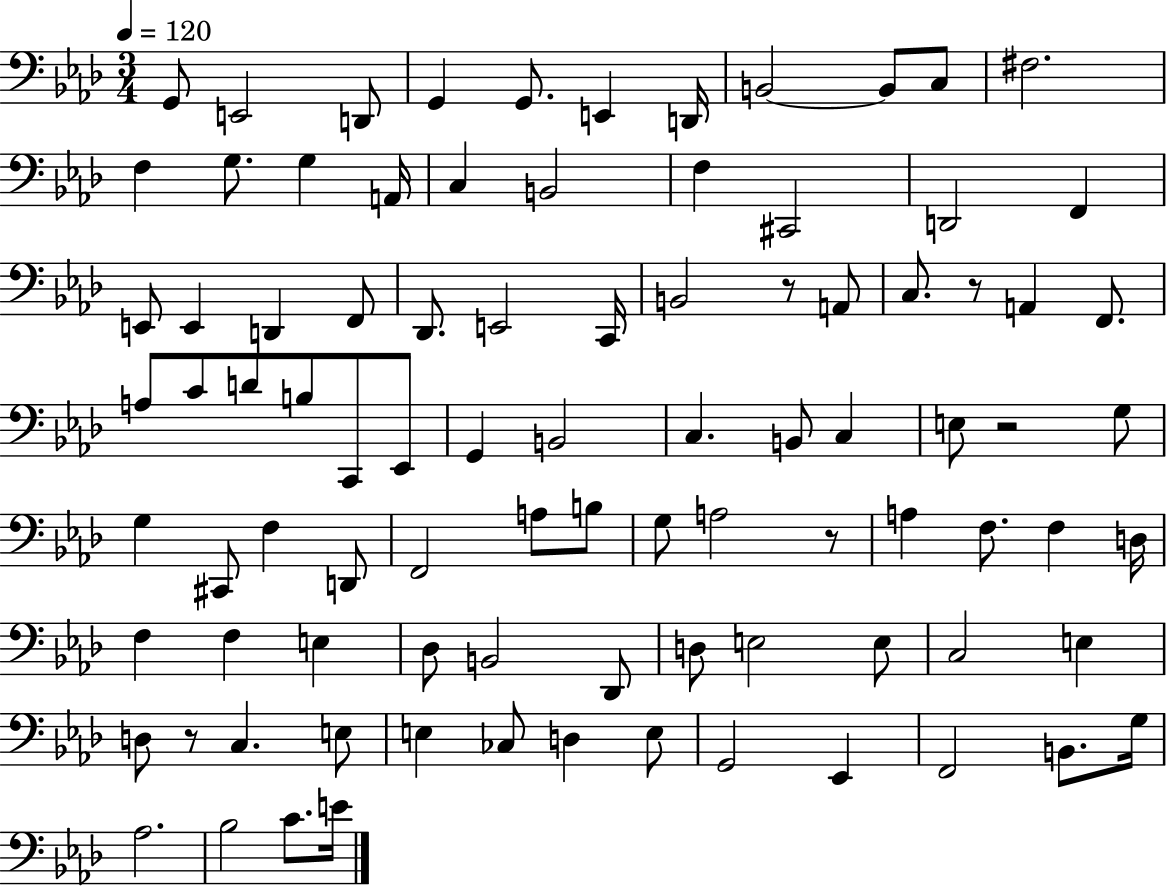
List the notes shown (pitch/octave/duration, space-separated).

G2/e E2/h D2/e G2/q G2/e. E2/q D2/s B2/h B2/e C3/e F#3/h. F3/q G3/e. G3/q A2/s C3/q B2/h F3/q C#2/h D2/h F2/q E2/e E2/q D2/q F2/e Db2/e. E2/h C2/s B2/h R/e A2/e C3/e. R/e A2/q F2/e. A3/e C4/e D4/e B3/e C2/e Eb2/e G2/q B2/h C3/q. B2/e C3/q E3/e R/h G3/e G3/q C#2/e F3/q D2/e F2/h A3/e B3/e G3/e A3/h R/e A3/q F3/e. F3/q D3/s F3/q F3/q E3/q Db3/e B2/h Db2/e D3/e E3/h E3/e C3/h E3/q D3/e R/e C3/q. E3/e E3/q Cb3/e D3/q E3/e G2/h Eb2/q F2/h B2/e. G3/s Ab3/h. Bb3/h C4/e. E4/s